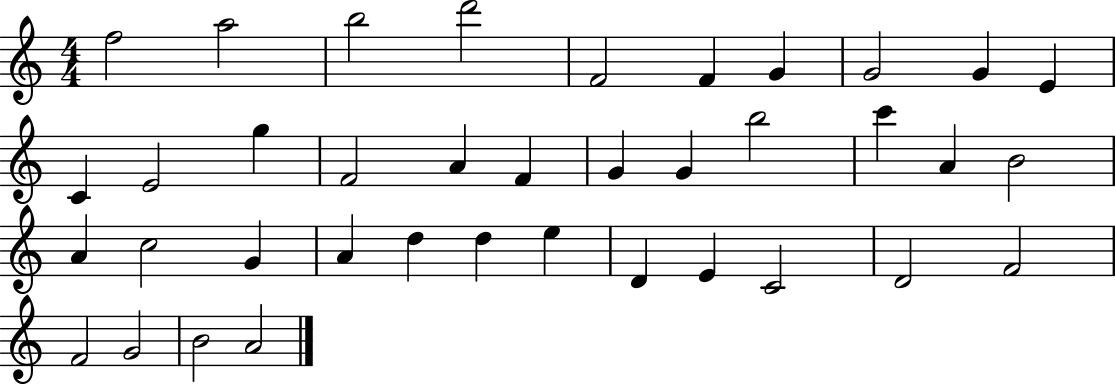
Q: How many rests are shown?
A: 0